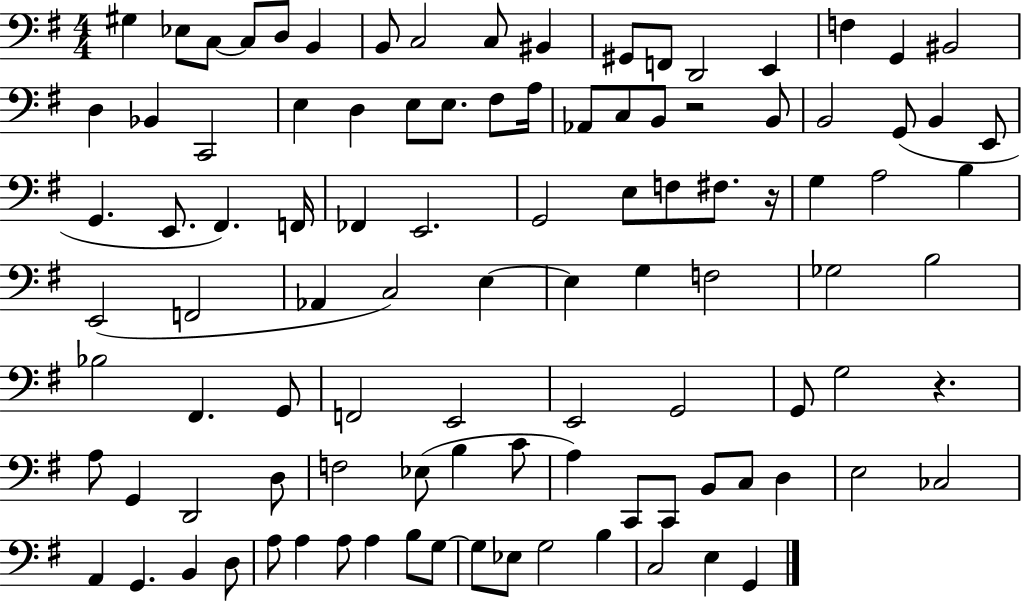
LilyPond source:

{
  \clef bass
  \numericTimeSignature
  \time 4/4
  \key g \major
  gis4 ees8 c8~ c8 d8 b,4 | b,8 c2 c8 bis,4 | gis,8 f,8 d,2 e,4 | f4 g,4 bis,2 | \break d4 bes,4 c,2 | e4 d4 e8 e8. fis8 a16 | aes,8 c8 b,8 r2 b,8 | b,2 g,8( b,4 e,8 | \break g,4. e,8. fis,4.) f,16 | fes,4 e,2. | g,2 e8 f8 fis8. r16 | g4 a2 b4 | \break e,2( f,2 | aes,4 c2) e4~ | e4 g4 f2 | ges2 b2 | \break bes2 fis,4. g,8 | f,2 e,2 | e,2 g,2 | g,8 g2 r4. | \break a8 g,4 d,2 d8 | f2 ees8( b4 c'8 | a4) c,8 c,8 b,8 c8 d4 | e2 ces2 | \break a,4 g,4. b,4 d8 | a8 a4 a8 a4 b8 g8~ | g8 ees8 g2 b4 | c2 e4 g,4 | \break \bar "|."
}